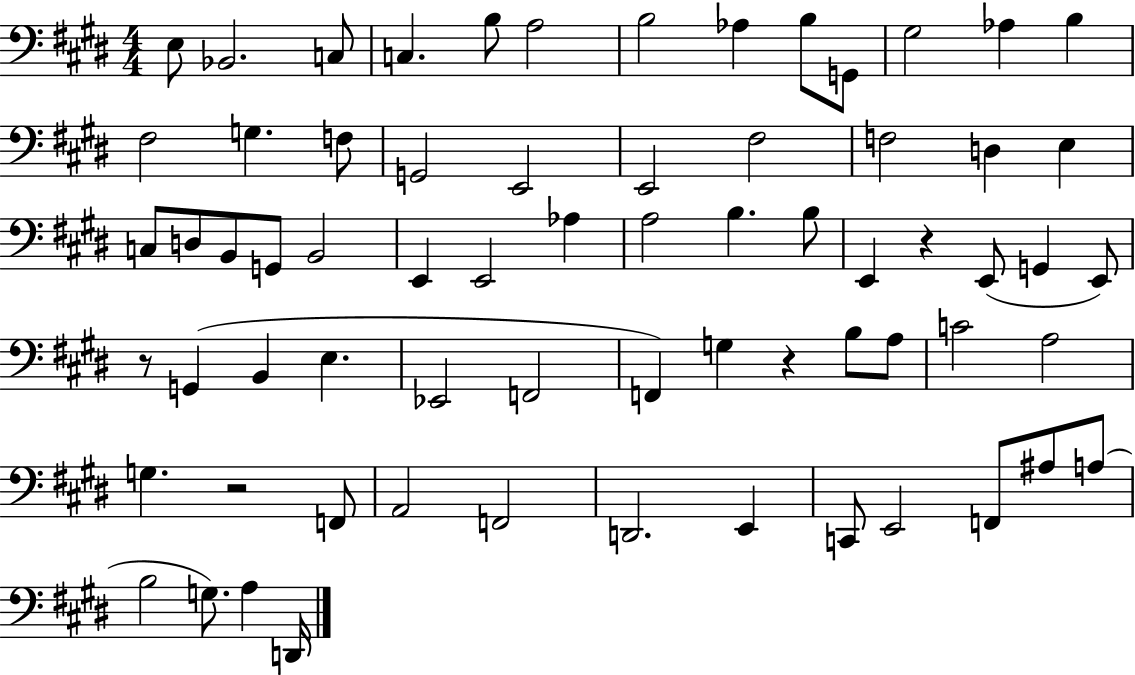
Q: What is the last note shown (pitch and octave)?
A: D2